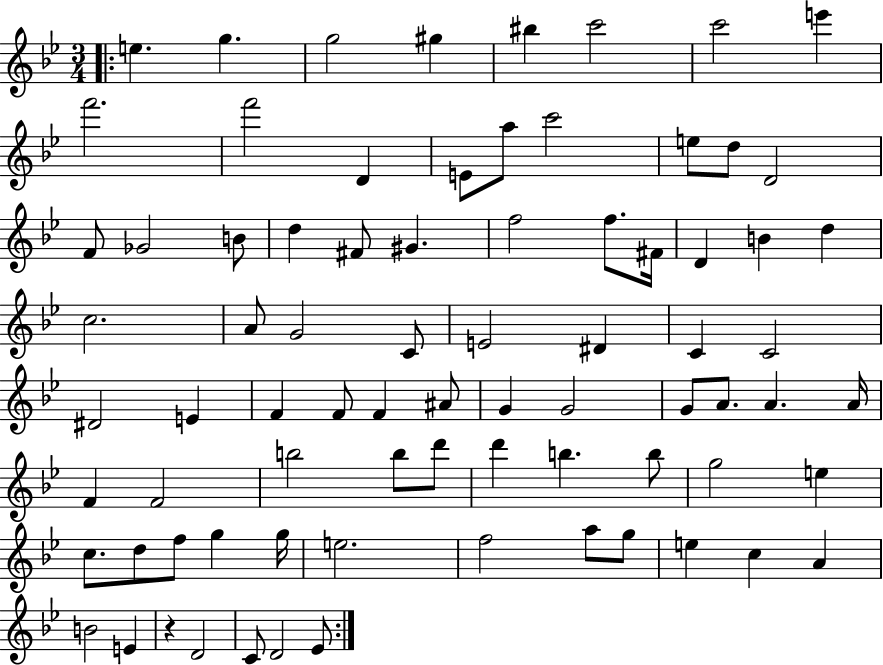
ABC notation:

X:1
T:
M:3/4
L:1/8
K:Bb
|: =e3 g3 | g4 ^g2 | ^b2 c'4 | c'4 =e'2 |
f'6 | f'4 D2 | =E a c'4 | =e d D4 |
F _G4 =B | d2 ^F ^G3 | f4 f3/2 ^F/2 | D2 =B2 d2 |
c6 | A G4 C | =E4 ^D2 | C2 C4 |
^D4 =E2 | F2 F F2 ^A | G2 G4 | G A3/2 A3 A/2 |
F2 F4 | =b4 =b d' | d'2 =b3 =b | g4 =e2 |
c3/2 d f g2 g/2 | =e6 | f4 a g | =e2 c2 A2 |
=B4 =E2 | z2 D4 | C D4 E :|